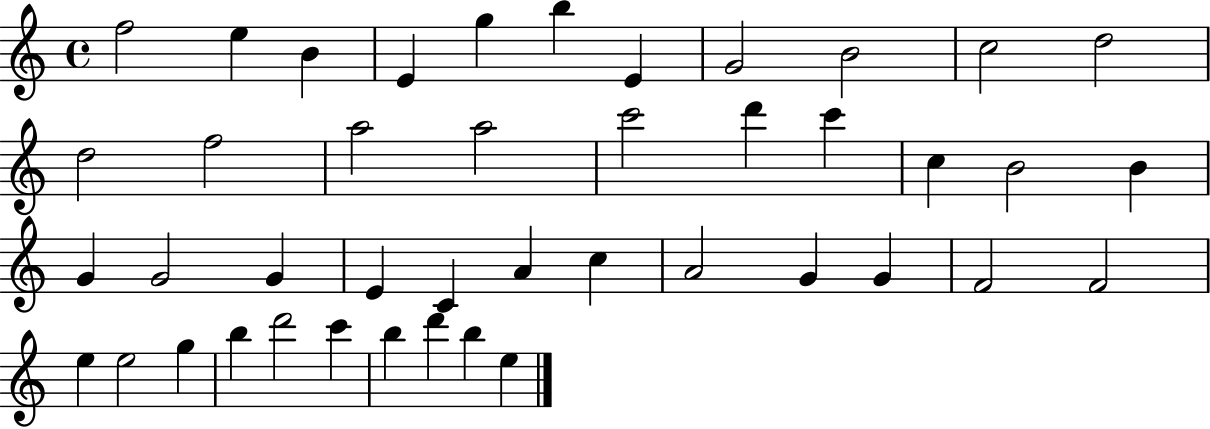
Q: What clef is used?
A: treble